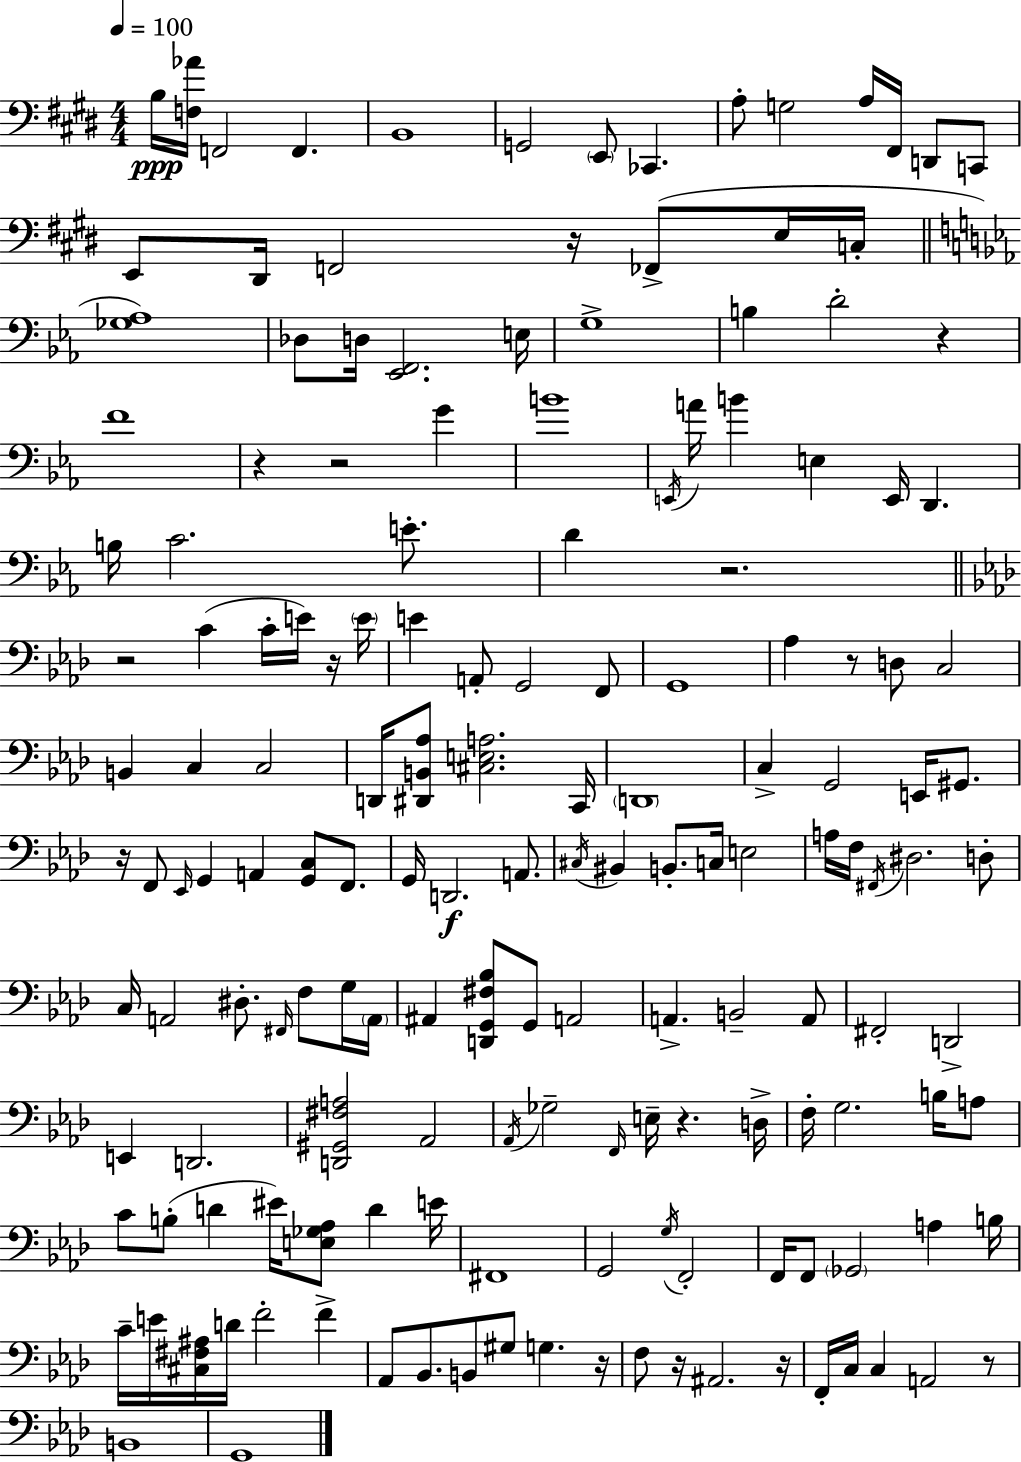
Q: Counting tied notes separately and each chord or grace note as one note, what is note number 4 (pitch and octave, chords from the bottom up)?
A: F2